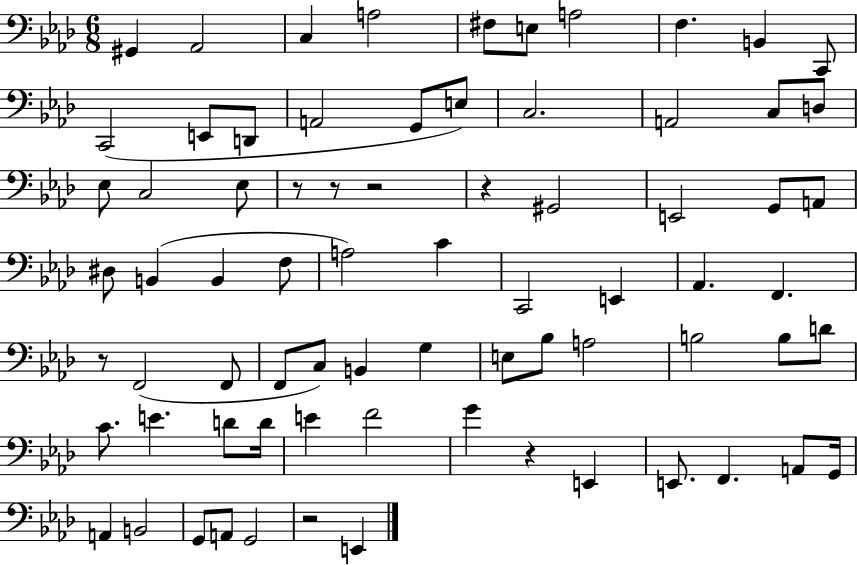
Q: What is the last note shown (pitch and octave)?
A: E2